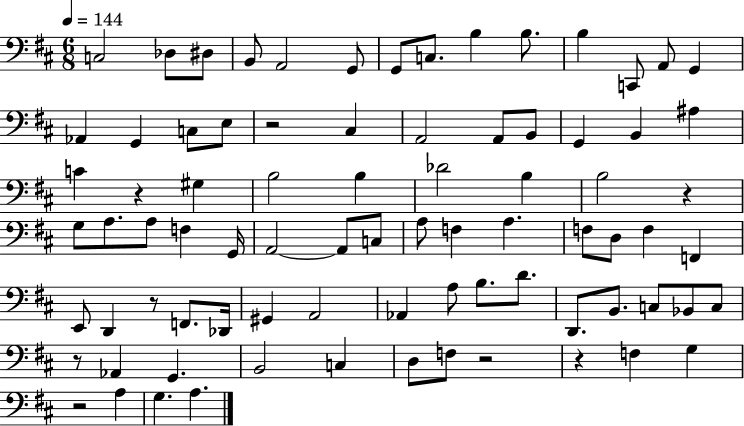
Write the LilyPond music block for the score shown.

{
  \clef bass
  \numericTimeSignature
  \time 6/8
  \key d \major
  \tempo 4 = 144
  c2 des8 dis8 | b,8 a,2 g,8 | g,8 c8. b4 b8. | b4 c,8 a,8 g,4 | \break aes,4 g,4 c8 e8 | r2 cis4 | a,2 a,8 b,8 | g,4 b,4 ais4 | \break c'4 r4 gis4 | b2 b4 | des'2 b4 | b2 r4 | \break g8 a8. a8 f4 g,16 | a,2~ a,8 c8 | a8 f4 a4. | f8 d8 f4 f,4 | \break e,8 d,4 r8 f,8. des,16 | gis,4 a,2 | aes,4 a8 b8. d'8. | d,8. b,8. c8 bes,8 c8 | \break r8 aes,4 g,4. | b,2 c4 | d8 f8 r2 | r4 f4 g4 | \break r2 a4 | g4. a4. | \bar "|."
}